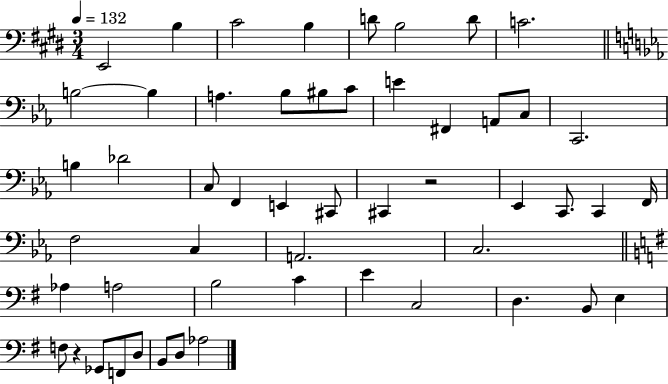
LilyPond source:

{
  \clef bass
  \numericTimeSignature
  \time 3/4
  \key e \major
  \tempo 4 = 132
  e,2 b4 | cis'2 b4 | d'8 b2 d'8 | c'2. | \break \bar "||" \break \key c \minor b2~ b4 | a4. bes8 bis8 c'8 | e'4 fis,4 a,8 c8 | c,2. | \break b4 des'2 | c8 f,4 e,4 cis,8 | cis,4 r2 | ees,4 c,8. c,4 f,16 | \break f2 c4 | a,2. | c2. | \bar "||" \break \key g \major aes4 a2 | b2 c'4 | e'4 c2 | d4. b,8 e4 | \break f8 r4 ges,8 f,8 d8 | b,8 d8 aes2 | \bar "|."
}